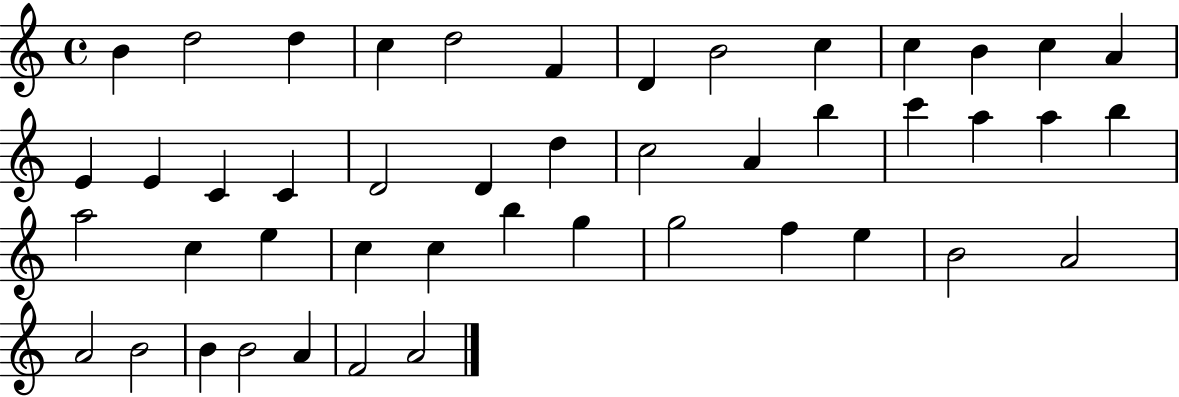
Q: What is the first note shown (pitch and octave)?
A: B4